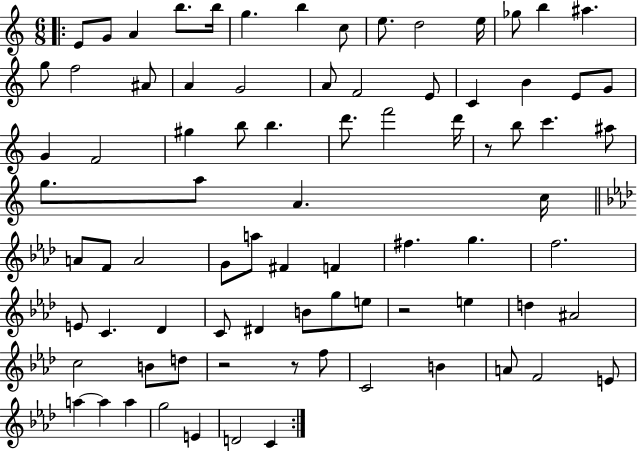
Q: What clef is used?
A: treble